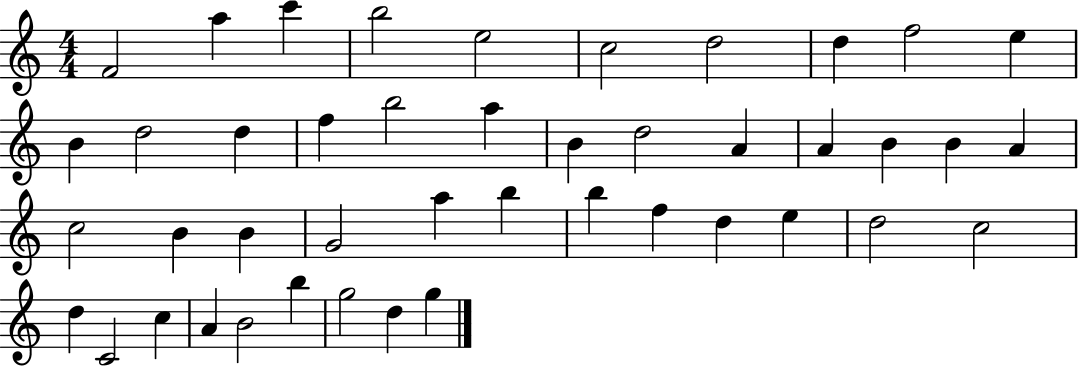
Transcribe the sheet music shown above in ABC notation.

X:1
T:
M:4/4
L:1/8
K:C
F4 a2 c'2 | b4 e4 | c4 d4 | d2 f4 e2 |
B2 d4 d2 | f2 b4 a2 | B2 d4 A2 | A2 B2 B2 A2 |
c4 B2 B2 | G4 a2 b2 | b2 f2 d2 e2 | d4 c4 |
d2 C4 c2 | A2 B4 b2 | g4 d2 g2 |]